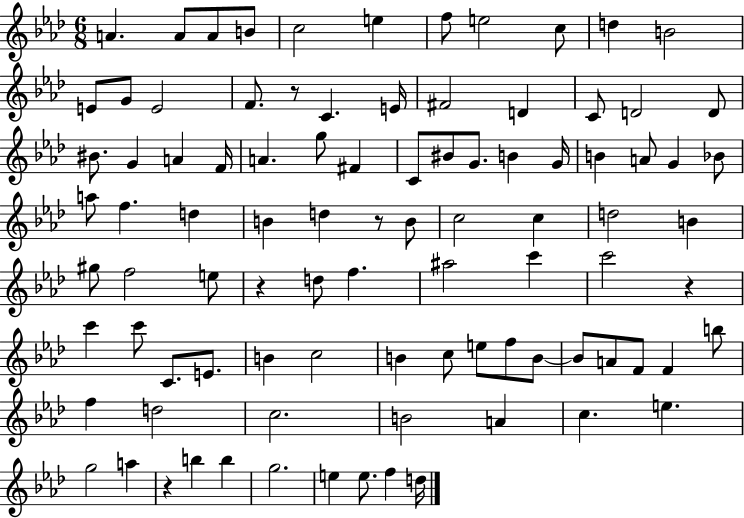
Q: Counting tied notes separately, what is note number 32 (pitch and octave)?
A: G4